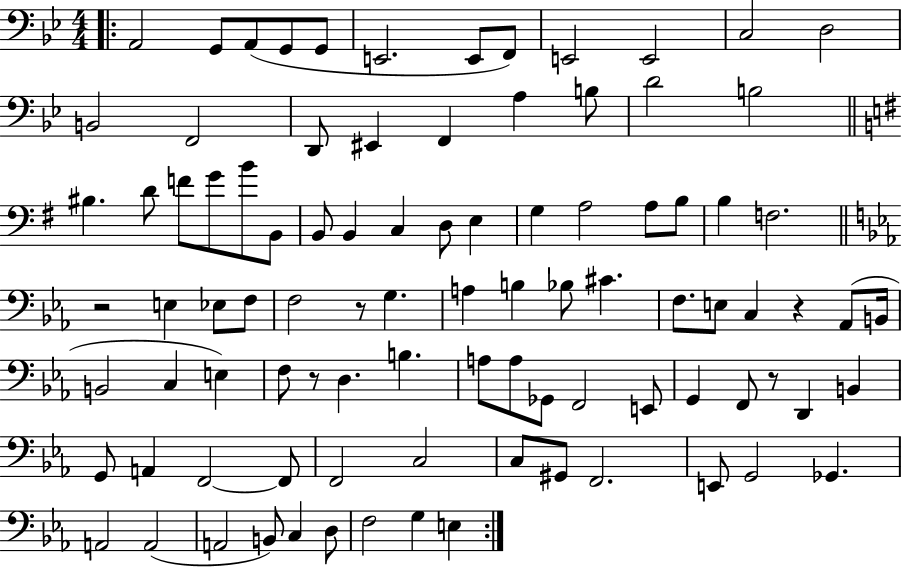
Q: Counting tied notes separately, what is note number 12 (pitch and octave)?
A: D3